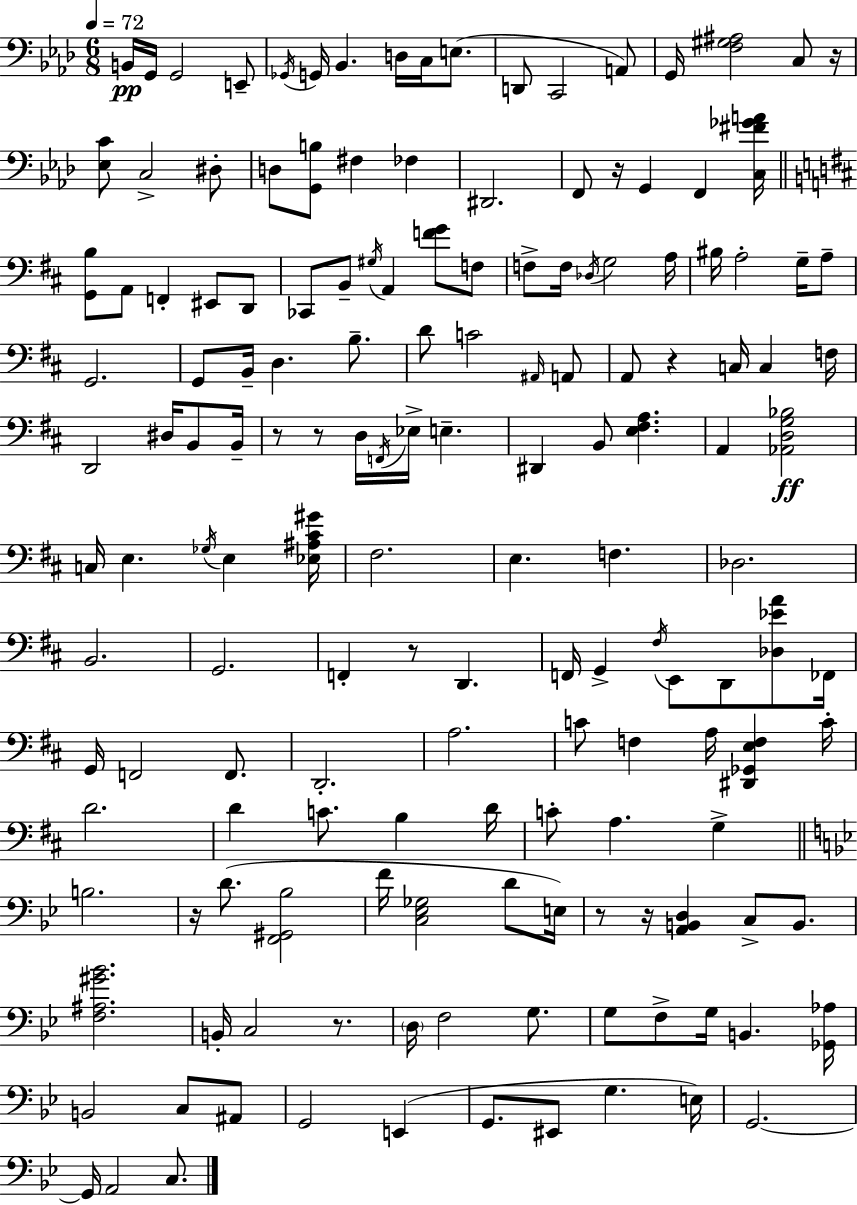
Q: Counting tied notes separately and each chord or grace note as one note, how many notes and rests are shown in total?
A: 156